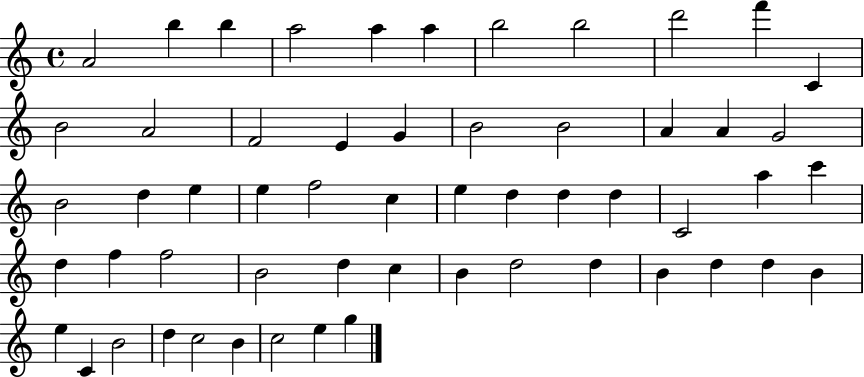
A4/h B5/q B5/q A5/h A5/q A5/q B5/h B5/h D6/h F6/q C4/q B4/h A4/h F4/h E4/q G4/q B4/h B4/h A4/q A4/q G4/h B4/h D5/q E5/q E5/q F5/h C5/q E5/q D5/q D5/q D5/q C4/h A5/q C6/q D5/q F5/q F5/h B4/h D5/q C5/q B4/q D5/h D5/q B4/q D5/q D5/q B4/q E5/q C4/q B4/h D5/q C5/h B4/q C5/h E5/q G5/q